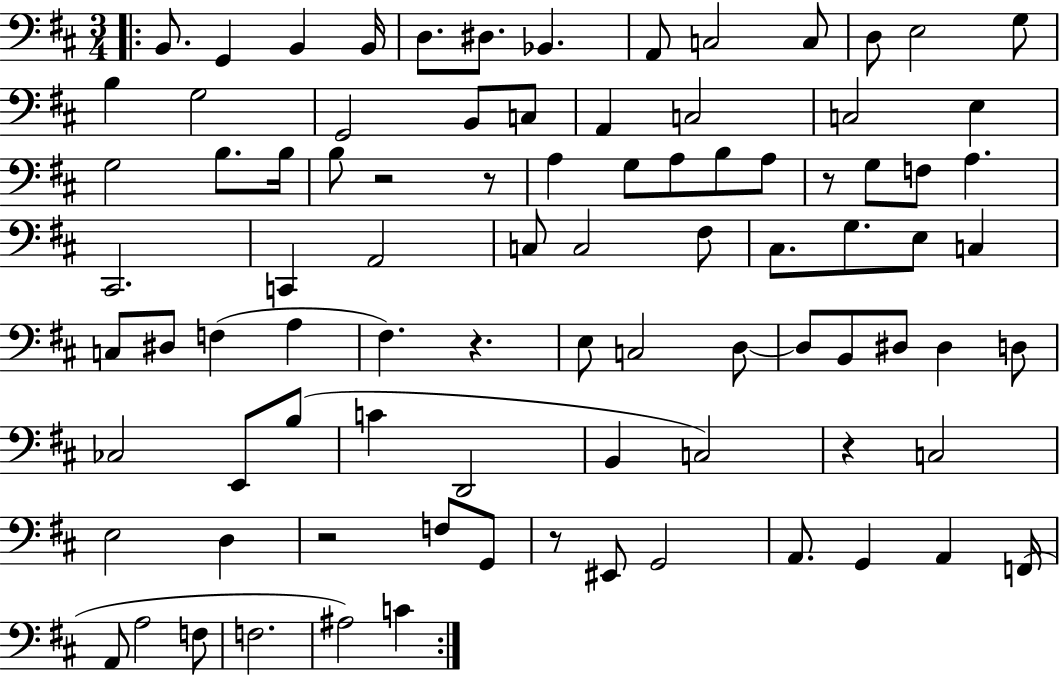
{
  \clef bass
  \numericTimeSignature
  \time 3/4
  \key d \major
  \repeat volta 2 { \bar ".|:" b,8. g,4 b,4 b,16 | d8. dis8. bes,4. | a,8 c2 c8 | d8 e2 g8 | \break b4 g2 | g,2 b,8 c8 | a,4 c2 | c2 e4 | \break g2 b8. b16 | b8 r2 r8 | a4 g8 a8 b8 a8 | r8 g8 f8 a4. | \break cis,2. | c,4 a,2 | c8 c2 fis8 | cis8. g8. e8 c4 | \break c8 dis8 f4( a4 | fis4.) r4. | e8 c2 d8~ | d8 b,8 dis8 dis4 d8 | \break ces2 e,8 b8( | c'4 d,2 | b,4 c2) | r4 c2 | \break e2 d4 | r2 f8 g,8 | r8 eis,8 g,2 | a,8. g,4 a,4 f,16( | \break a,8 a2 f8 | f2. | ais2) c'4 | }
}